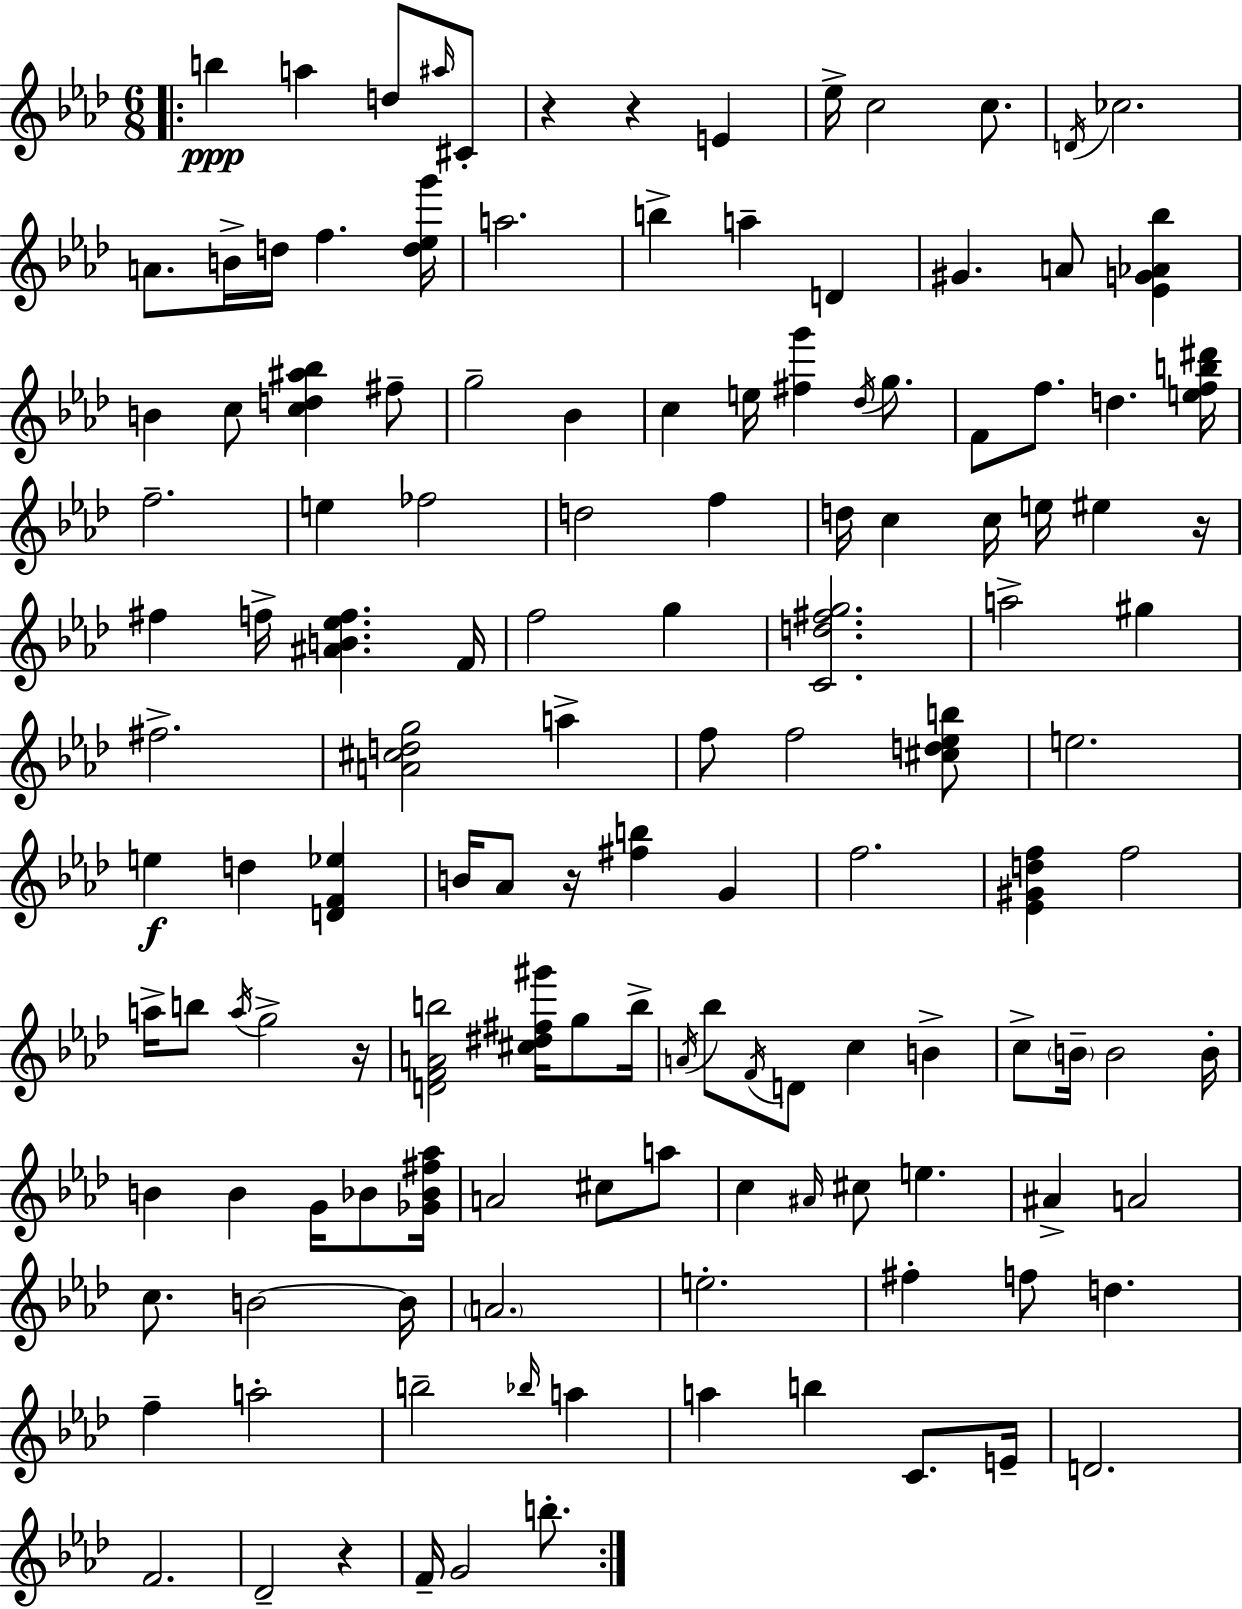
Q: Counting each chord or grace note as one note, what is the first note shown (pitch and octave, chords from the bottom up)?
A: B5